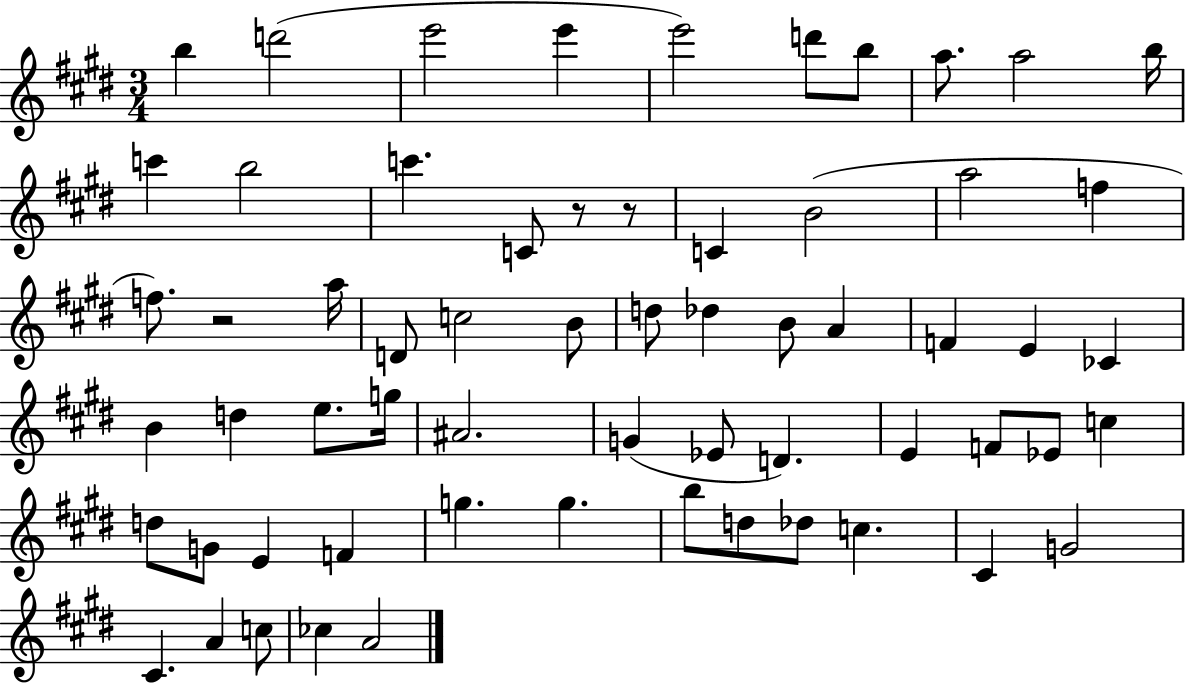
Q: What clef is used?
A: treble